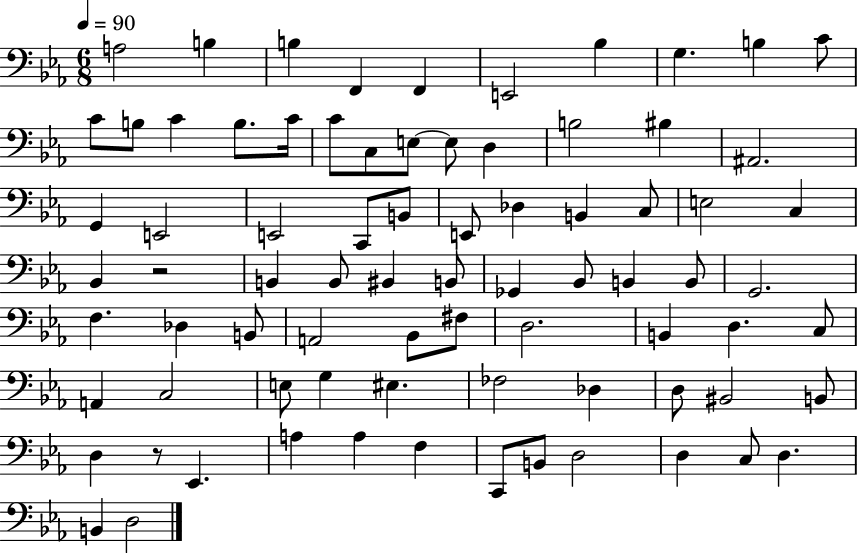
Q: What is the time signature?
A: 6/8